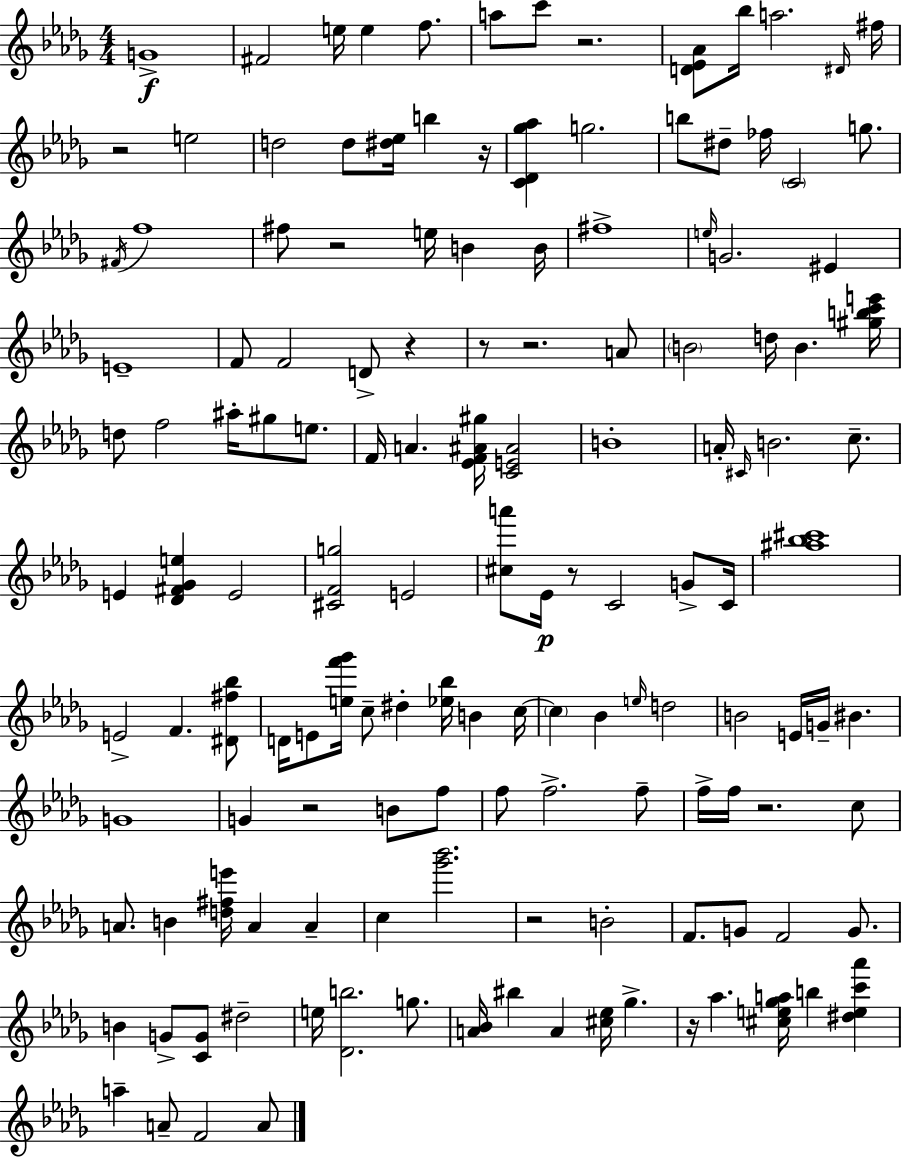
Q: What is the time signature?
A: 4/4